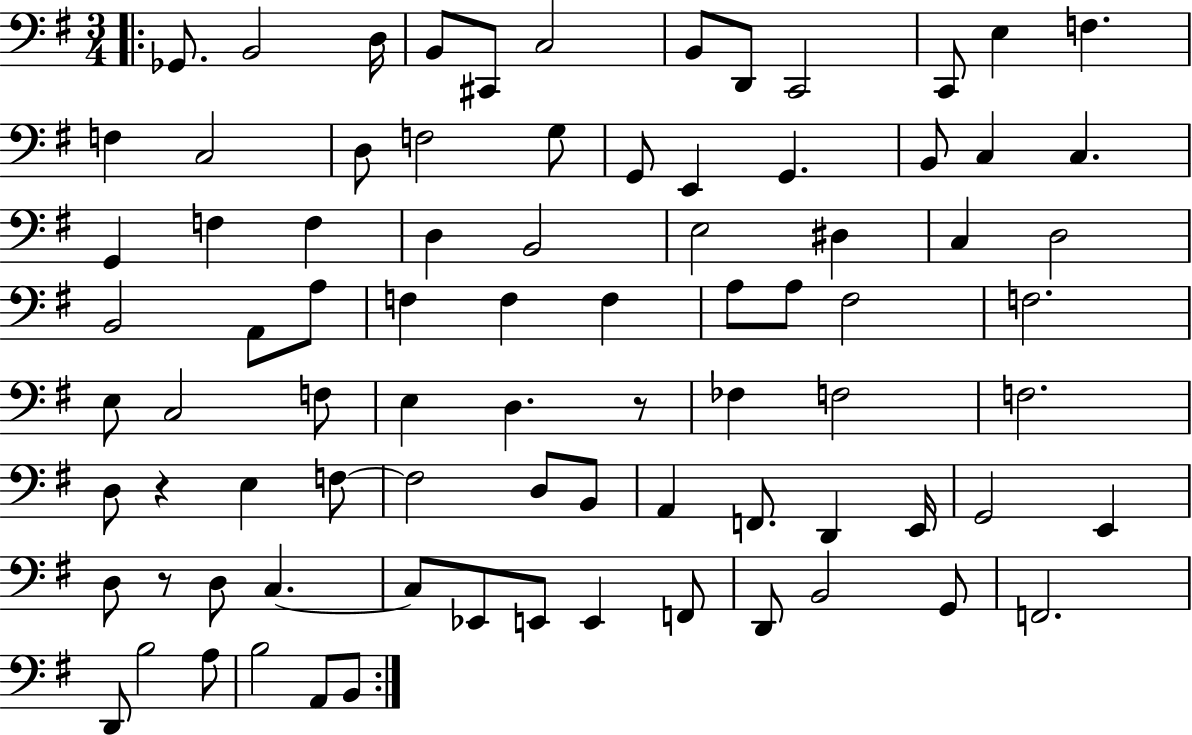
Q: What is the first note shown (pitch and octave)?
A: Gb2